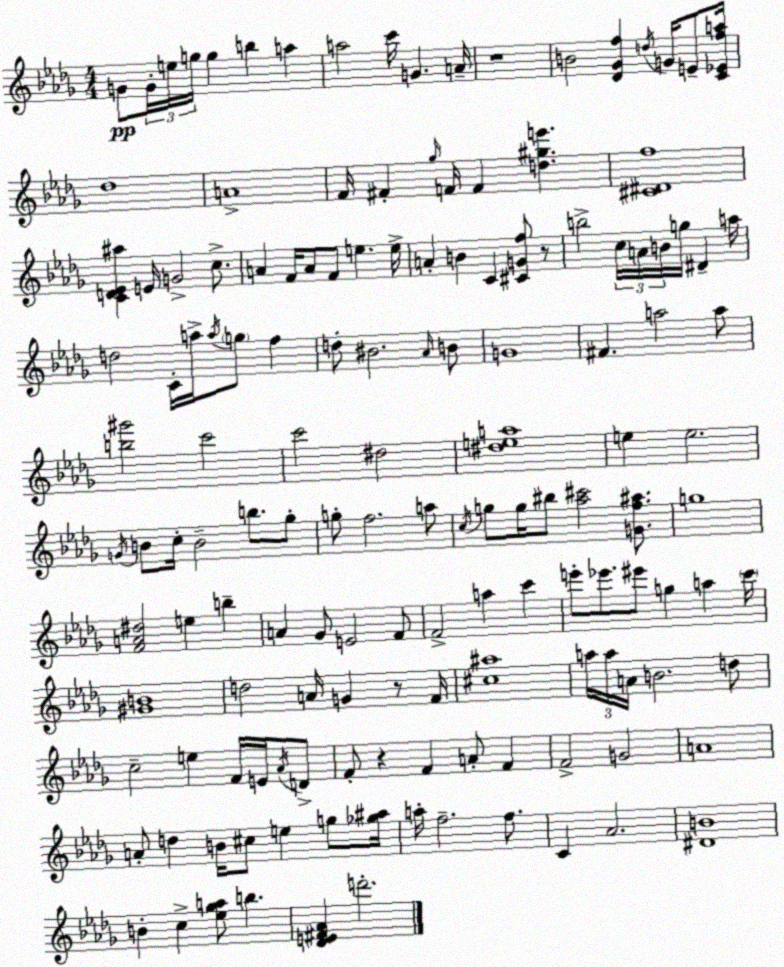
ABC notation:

X:1
T:
M:4/4
L:1/8
K:Bbm
!pp!=G (3.=G/2 =e/2 =g/2 =g2 =b2 =a2 | =a4 c'/2 =G3 !tenuto!=A/2 | z8 | =B4 [DGf]2 {/=d/2} =G/2 !tenuto!=E [C_Ef=a]/2 |
d8 | !accent!=A8 | F/2 .^F2 {g/2} =F/2 =F2 [=d^g=e']3 | [^C^Df]8 |
[C=DE^a]2 =E/2 !accent!=G4 !accent!c3/2 | =A2 F/2 =A F =e3 !accent!=e/2 | .=A2 =B2 C2 [^C=Gf] z | !accent!=b4 (3c/2 =A/2 =B/2 =g/2 !tenuto!^D2 =a/2 |
=d4 .C/2 !accent!=a/2 {/=a/2} =g f2 | .=d ^B6 {A/2} =B | =G8 | ^F3 =a4 =a |
[=b^g']4 c'4 | c'4 ^d4 | [^d=e=a]8 | =e2 =e6 |
{/=G/2} =B .c/2 !tenuto!=B4 =b3/2 ._g | .=g f6 =a | {/c/2} =g =g/2 ^b [a^c']4 [=Gf^a]3/2 | =g8 |
[F=A^d]4 =e2 !tenuto!=b2 | =A2 G =E4 F | !accent!F4 =a2 c'2 | .=e' _e'3/2 ^e' =g2 =a2 c'/2 |
[^G=B]8 | =d4 =A/2 =G2 z F/2 | [^c^a]8 | (3=a/2 =a/2 =A/2 =B6 =d |
!tenuto!c4 =e2 F/2 =E/2 {/A/2} !accent!=D | .F z2 F2 .=A F2 | !accent!F4 =G4 | =A8 |
.=A =d2 =B/2 ^c =e2 =g [_g^a]/2 | .=a/2 !tenuto!f6 f3/2 | C2 A6 | [^D=B]8 |
.=B2 !accent!c2 [eg=a] =b3 | [D=E^FA]2 .=d'6 |]